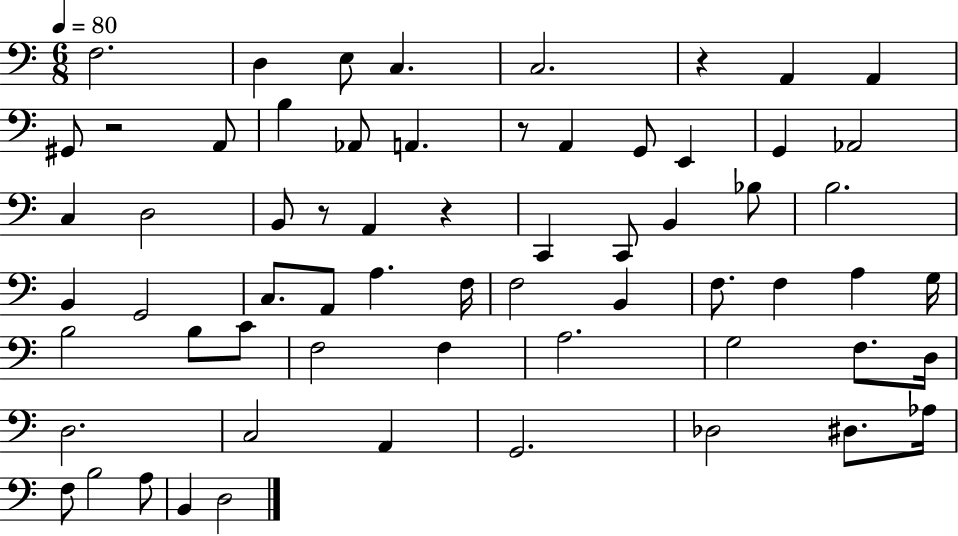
F3/h. D3/q E3/e C3/q. C3/h. R/q A2/q A2/q G#2/e R/h A2/e B3/q Ab2/e A2/q. R/e A2/q G2/e E2/q G2/q Ab2/h C3/q D3/h B2/e R/e A2/q R/q C2/q C2/e B2/q Bb3/e B3/h. B2/q G2/h C3/e. A2/e A3/q. F3/s F3/h B2/q F3/e. F3/q A3/q G3/s B3/h B3/e C4/e F3/h F3/q A3/h. G3/h F3/e. D3/s D3/h. C3/h A2/q G2/h. Db3/h D#3/e. Ab3/s F3/e B3/h A3/e B2/q D3/h